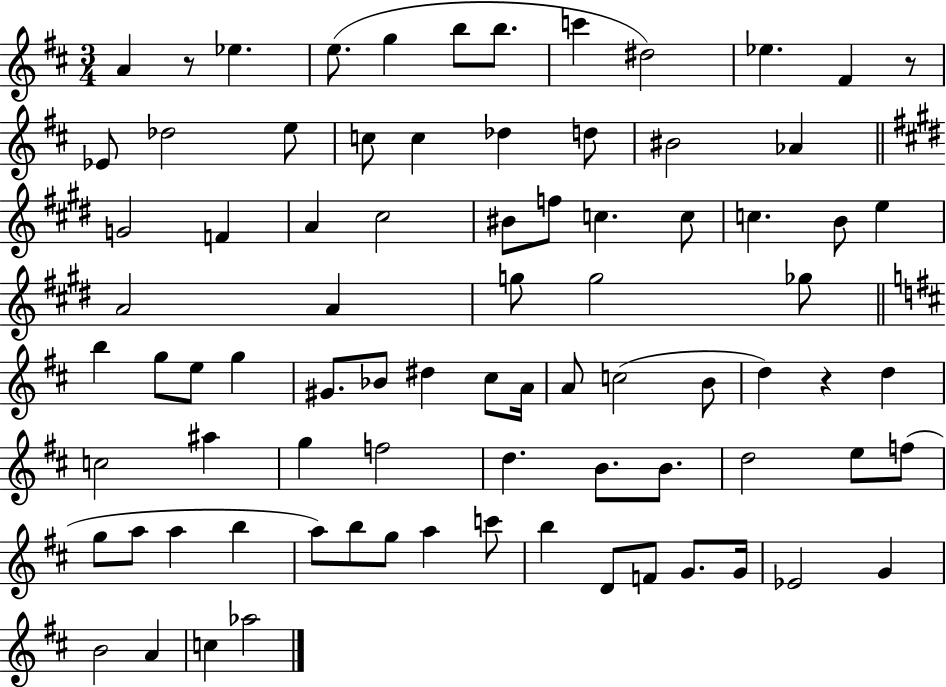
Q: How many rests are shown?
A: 3